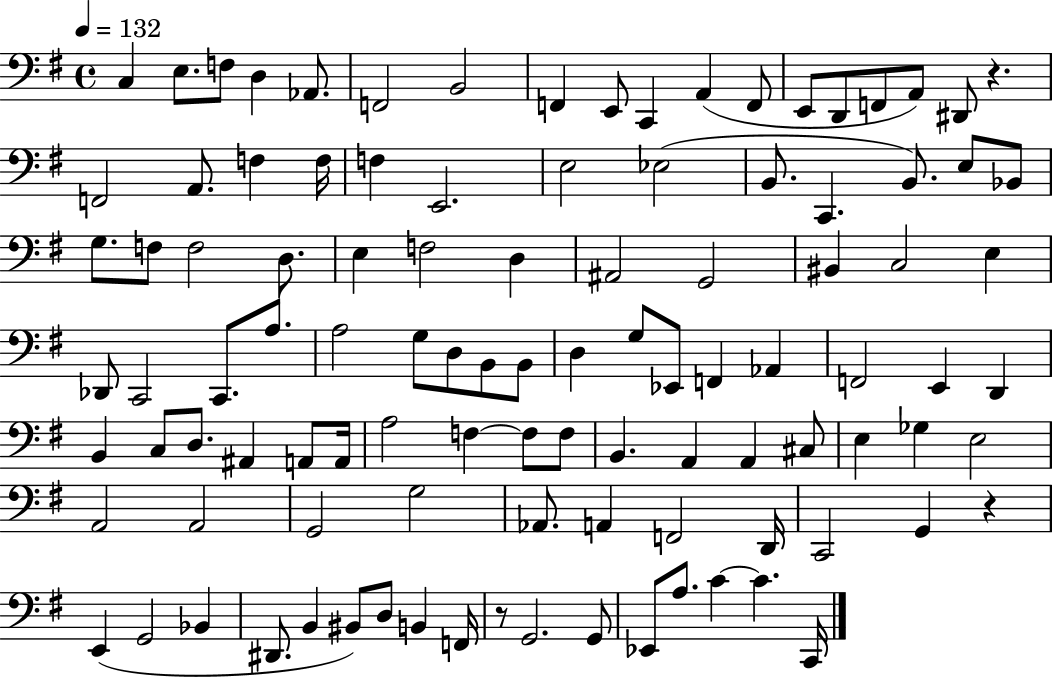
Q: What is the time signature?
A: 4/4